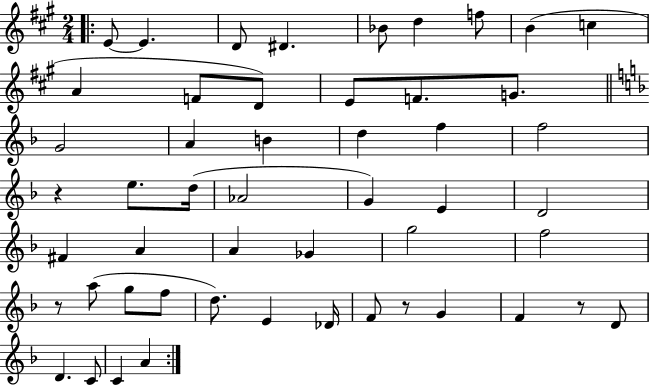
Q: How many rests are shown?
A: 4